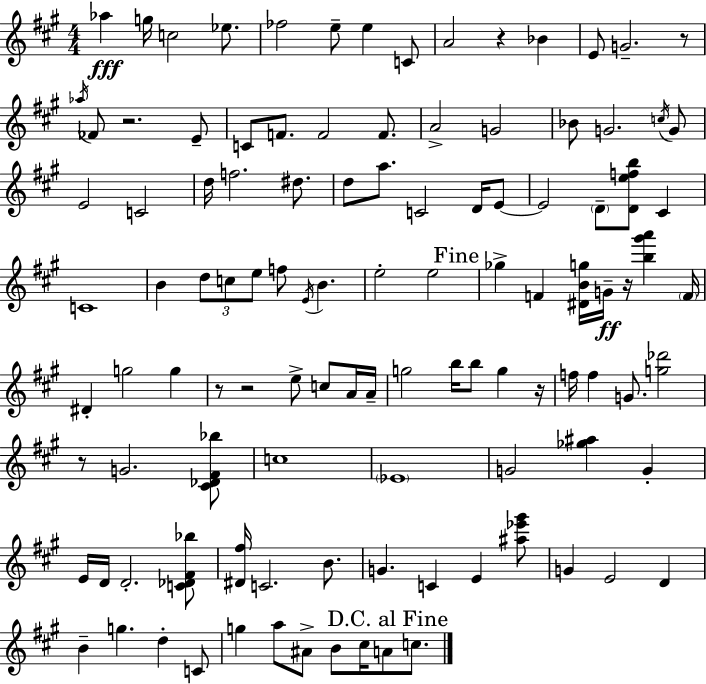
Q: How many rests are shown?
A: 8